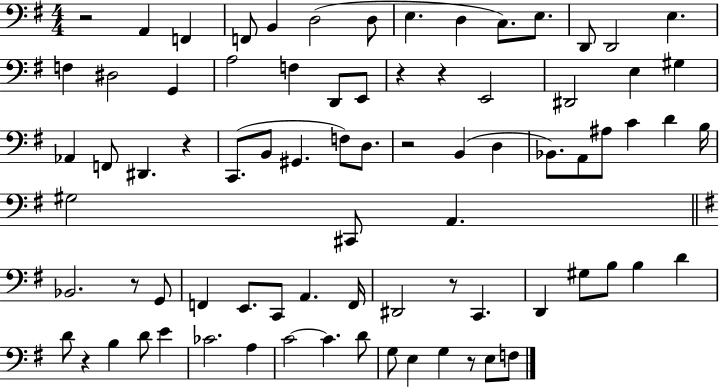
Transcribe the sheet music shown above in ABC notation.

X:1
T:
M:4/4
L:1/8
K:G clef=bass
z4 A,,2 =F,,2 | =F,, B,,2 (D,4 D, | E,3 D,2 C,3/2) E,3/2 | D,, D,,4 E,3 |
=F,2 ^D,4 G,,2 | A,4 =F,2 D,, E,, | z2 z2 E,,4 | ^D,,4 E,2 ^G,2 |
_A,,2 =F,, ^D,,3 z2 | (C,,3/2 B,, ^G,,3 =F,) D,3/2 | z4 (B,,2 D,2 | _B,,3/2) A,, ^A, C2 D2 =B,/2 |
^G,4 ^C,, A,,3 ||
K:G clef=bass
_B,,6 z G,, | =F,,2 E,,3/2 C,, A,,3 =F,,/2 | ^D,,4 z C,,3 | D,,2 ^G, B, B,2 D2 |
D z2 B,2 D E2 | _C6 A,2 | C4- C3 D | G, E,2 G,2 z E, =F, |]